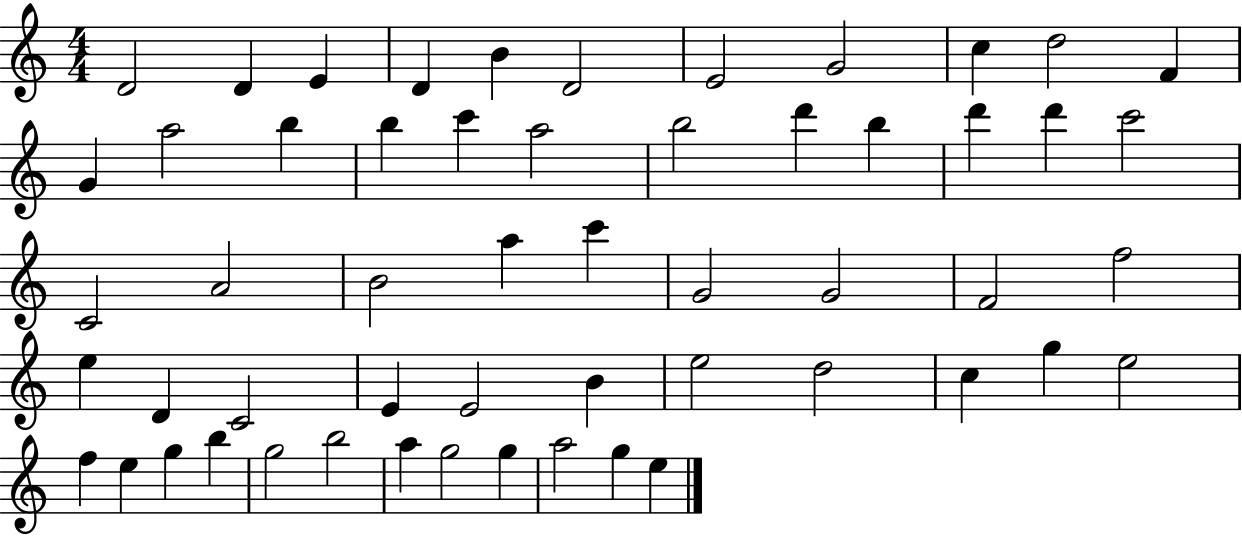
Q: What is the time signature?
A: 4/4